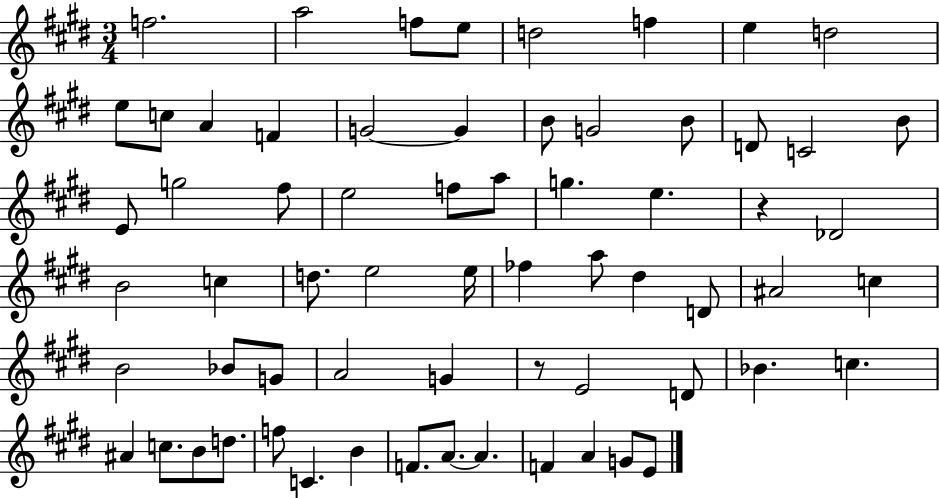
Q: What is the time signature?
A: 3/4